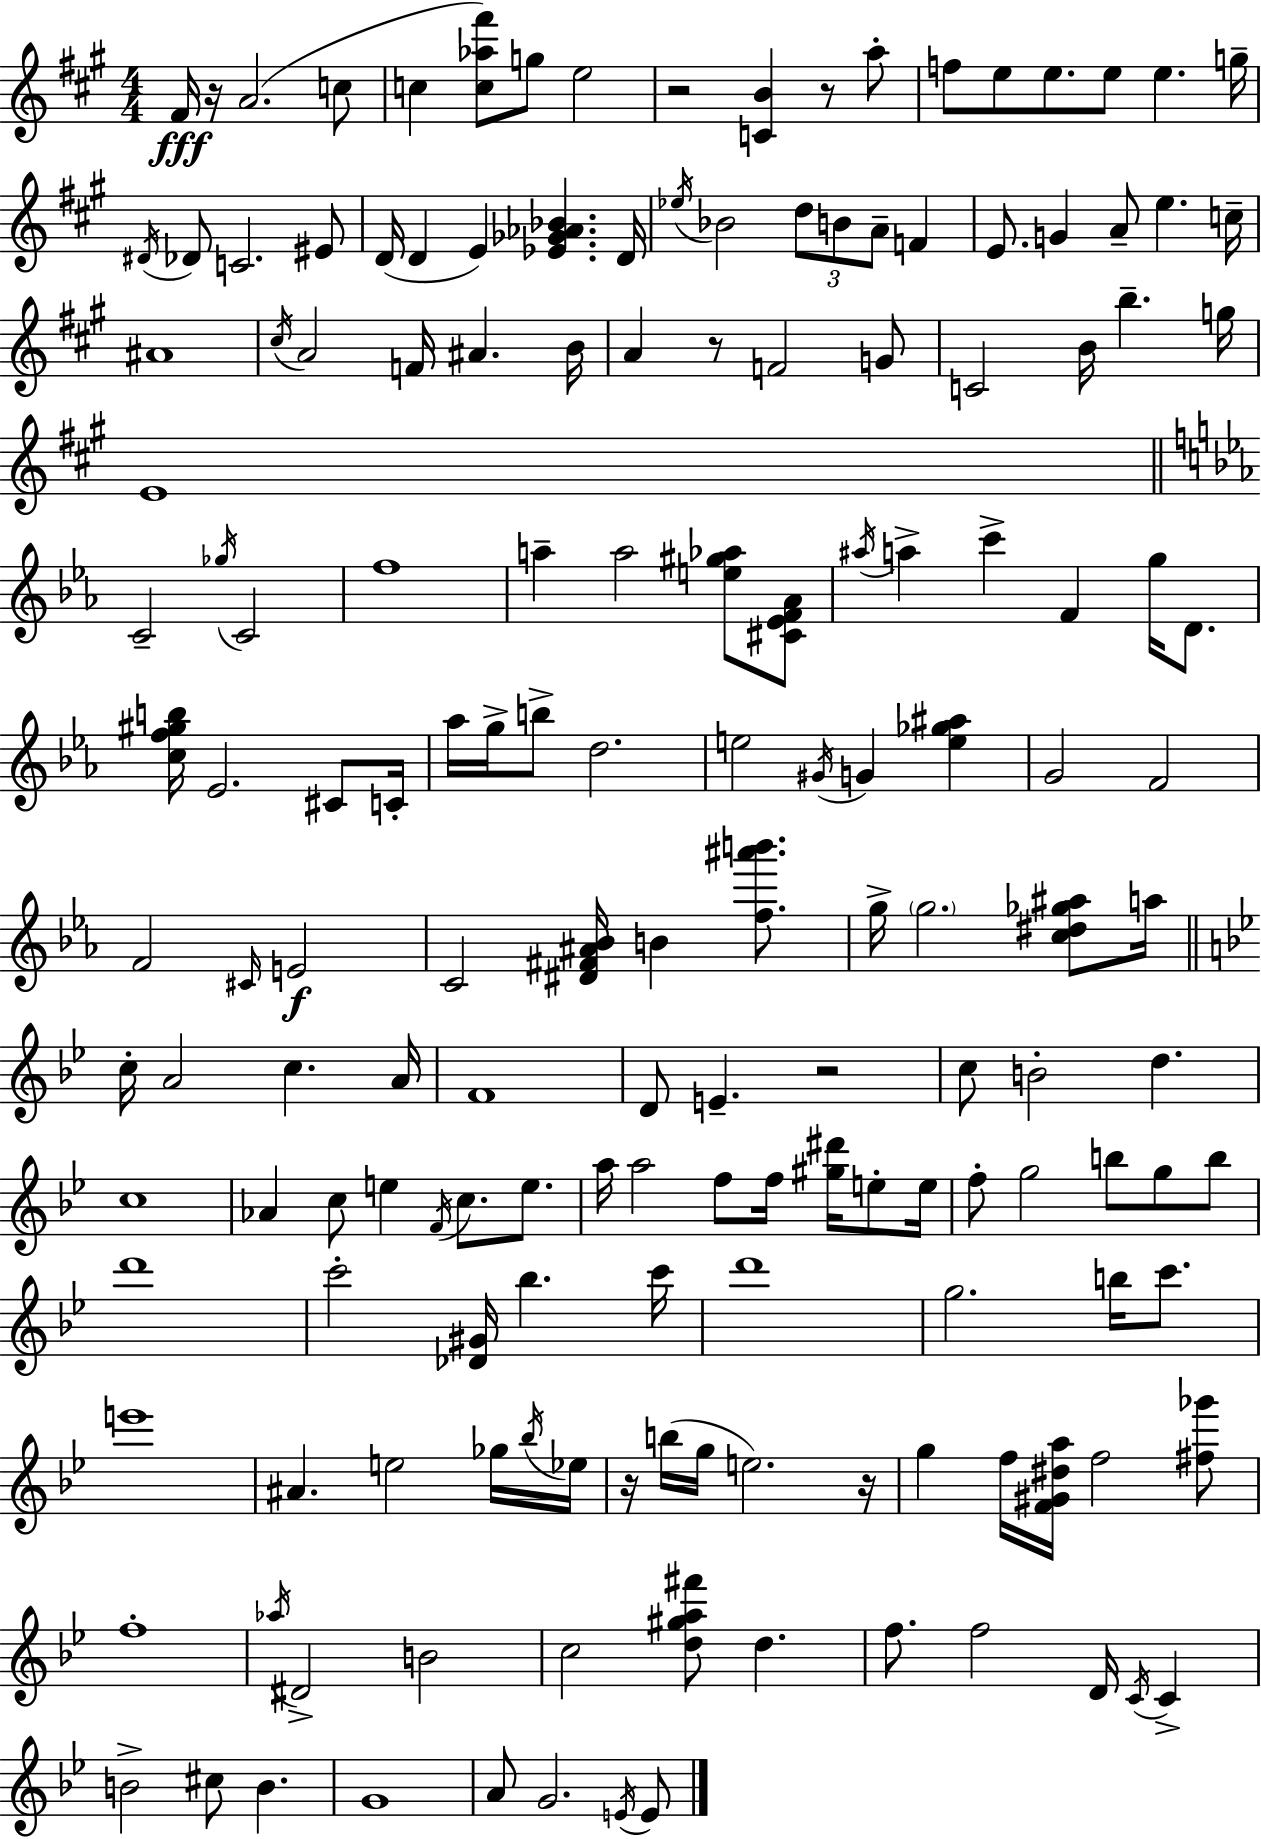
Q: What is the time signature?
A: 4/4